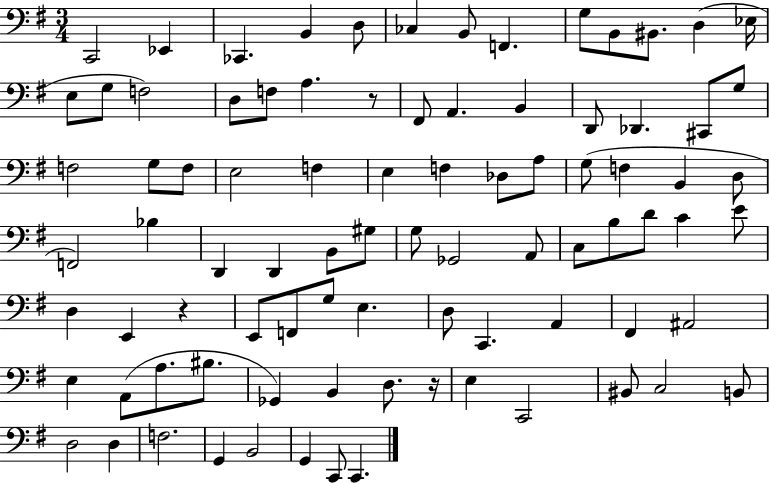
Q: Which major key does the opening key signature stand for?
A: G major